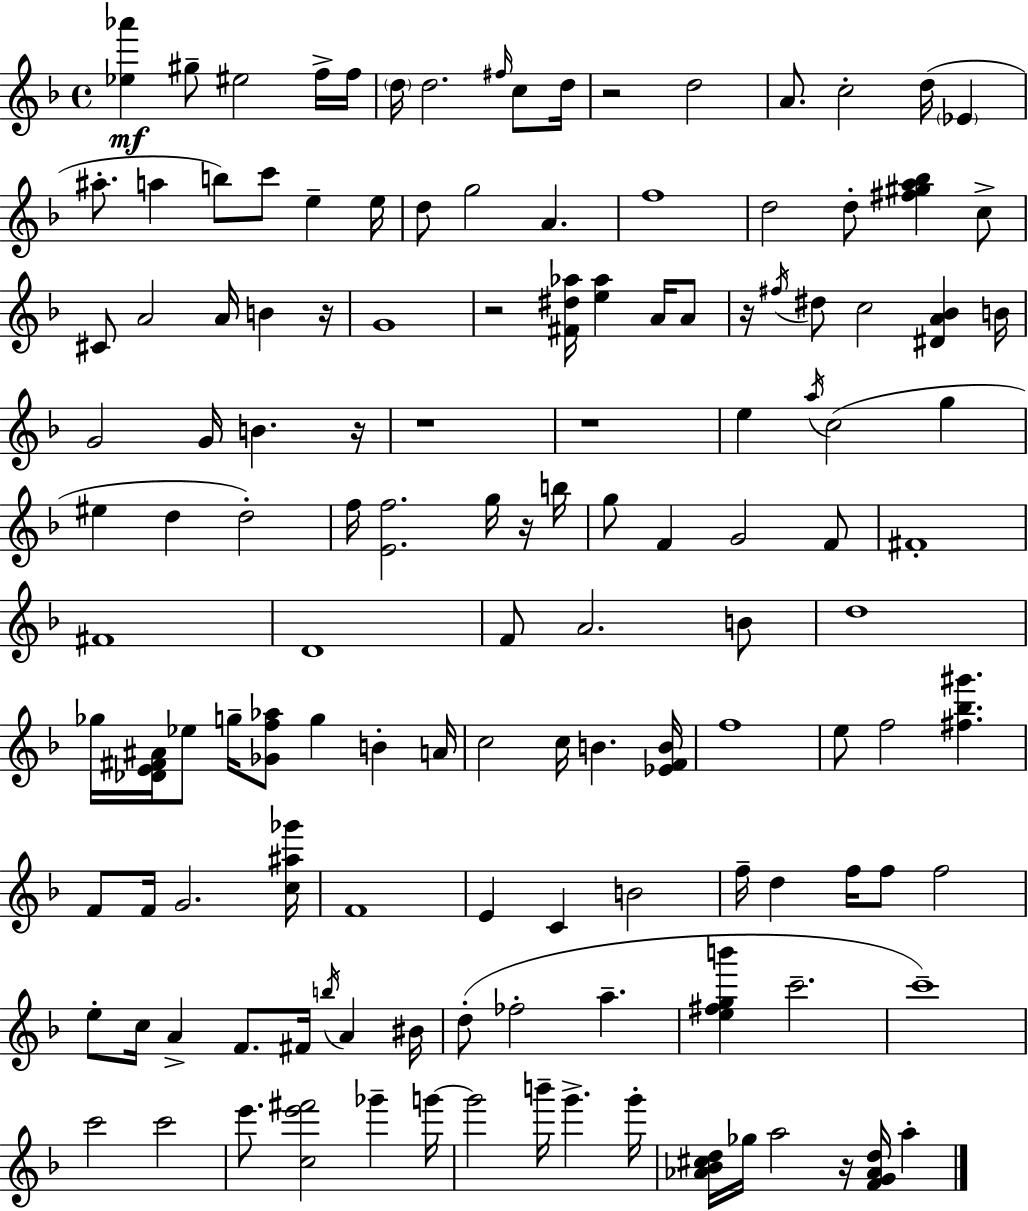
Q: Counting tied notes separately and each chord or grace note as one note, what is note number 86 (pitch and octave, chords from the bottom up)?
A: F4